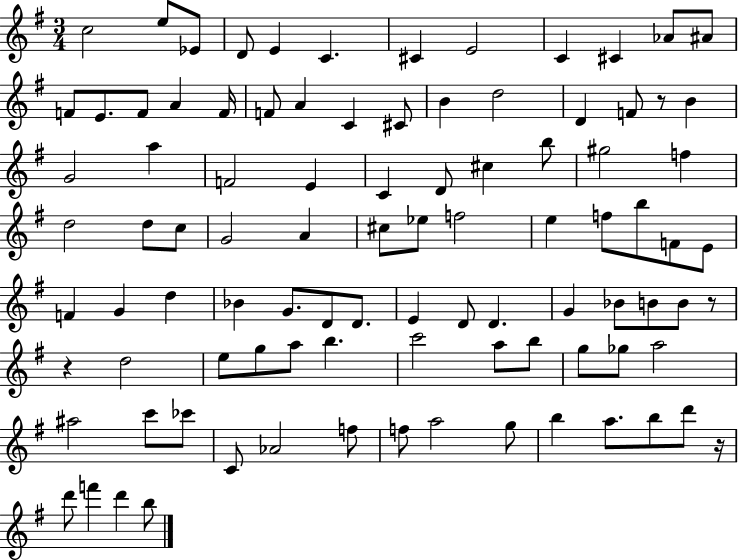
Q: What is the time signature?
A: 3/4